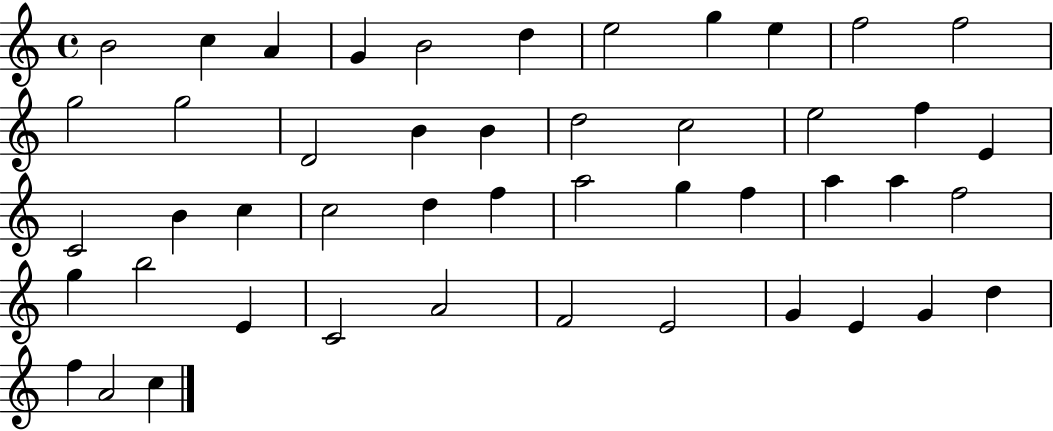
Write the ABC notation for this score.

X:1
T:
M:C
L:1/8
K:C
B4 c2 A2 | G2 B4 d2 | e4 g2 e2 | f4 f4 |
g4 g4 | D4 B2 B2 | d4 c4 | e4 f2 E2 |
C4 B2 c2 | c4 d2 f2 | a4 g2 f2 | a2 a2 f4 |
g2 b4 E2 | C4 A4 | F4 E4 | G2 E2 G2 d2 |
f2 A4 c2 |]